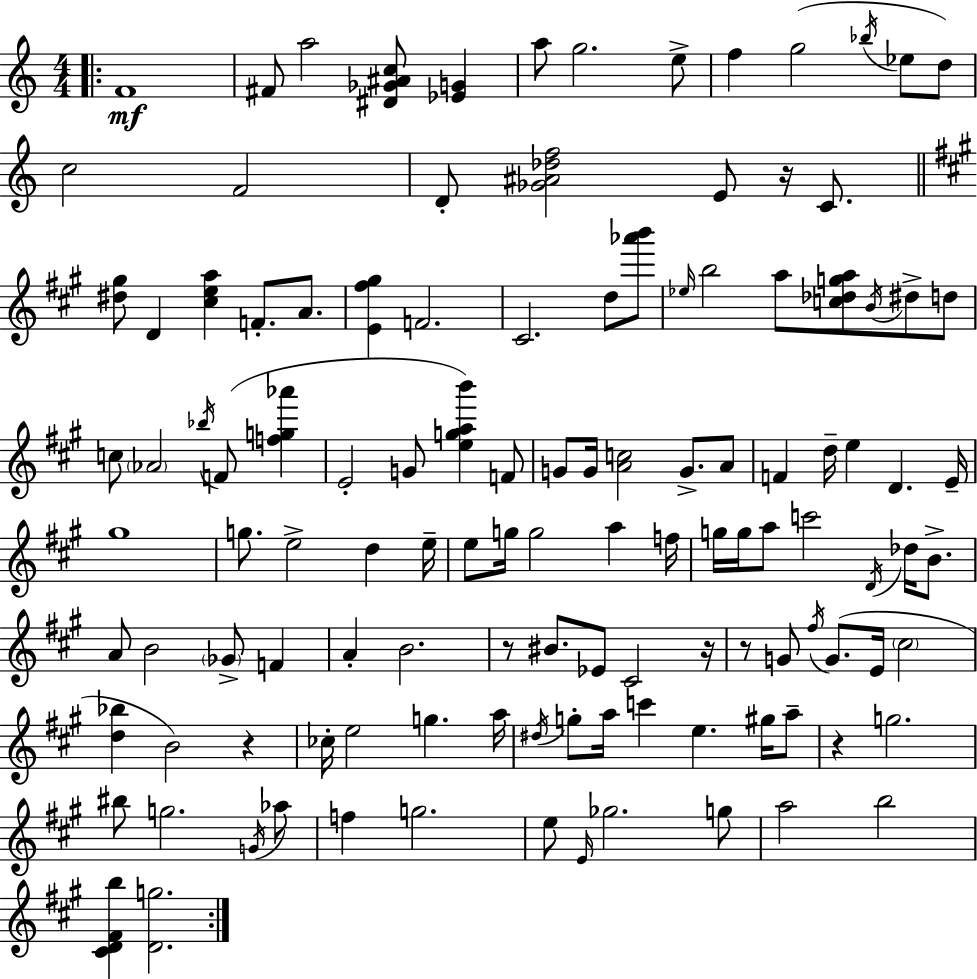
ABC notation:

X:1
T:
M:4/4
L:1/8
K:Am
|: !mf!F8 | ^F a4 [^D_G^Ac] [_E=G]2 | a g6 !accent!e | f2 (g4 {/_b/2} _e d) |
c4 F4 | .D [_G^A_df]4 E z/2 C3/2 ||
K:A
[^dg] =D2 [cea]2 .=F3/2 A3/2 | [Efg]2 =F6 | C6 d [_a'b'] | {_e/2} b4 a [=c_d=ga] {/B/2} !accent!^d =d |
=c _A4 {/_b/2} (=F [=f=g_a']2 | .E4 =G [e=gab']2) =F | =G =G/2 [A=c]4 !accent!=G3/2 A | =F2 !tenuto!d/2 e2 D3 !tenuto!E/2 |
g8 | =g3/2 !accent!e4 d2 !tenuto!e/2 | e =g/2 =g4 a2 =f/2 | =g/2 =g/2 a =c'4 {/D/2} _d/2 !accent!B3/2 |
A B4 !accent!_G =F2 | .A2 B6 | z ^B3/2 _E C4 z/2 | z =G {/f/2} (=G3/2 E/2 c4 |
[d_b]2 =B4) z2 | ._c/2 e4 =g3 a/2 | {/^d/2} .=g a/2 =c'2 e3 ^g/2 !tenuto!a | z2 =g6 |
^b =g6 {/=G/2} _a | =f2 =g6 | e {E/2} _g6 =g | a4 b4 |
[CDFb]2 [D=g]6 :|